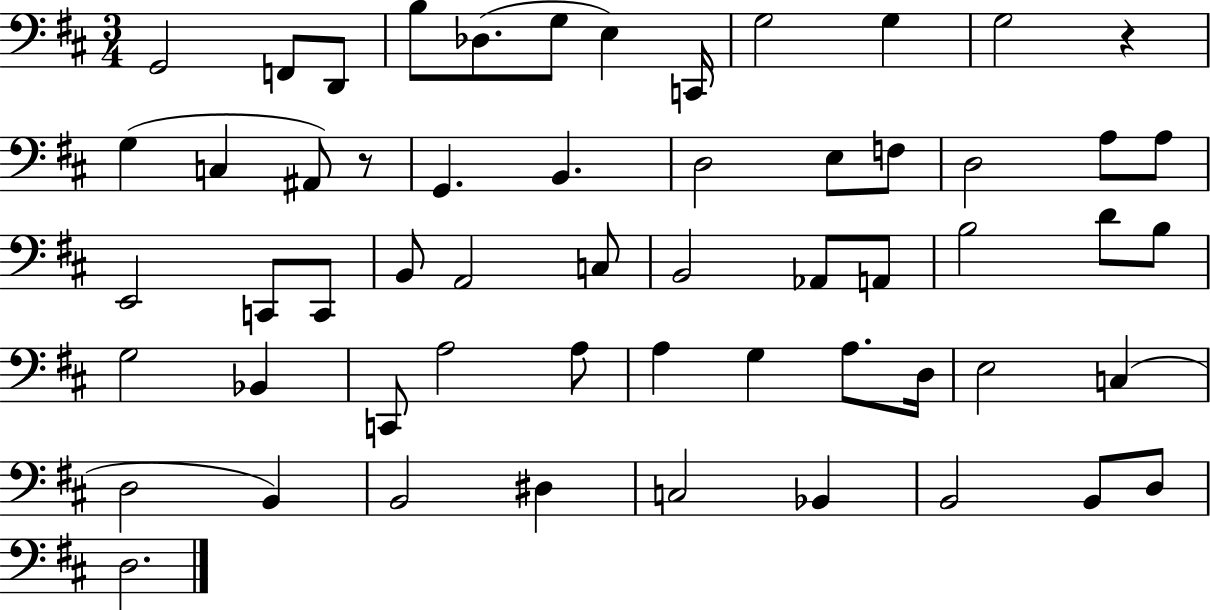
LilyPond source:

{
  \clef bass
  \numericTimeSignature
  \time 3/4
  \key d \major
  g,2 f,8 d,8 | b8 des8.( g8 e4) c,16 | g2 g4 | g2 r4 | \break g4( c4 ais,8) r8 | g,4. b,4. | d2 e8 f8 | d2 a8 a8 | \break e,2 c,8 c,8 | b,8 a,2 c8 | b,2 aes,8 a,8 | b2 d'8 b8 | \break g2 bes,4 | c,8 a2 a8 | a4 g4 a8. d16 | e2 c4( | \break d2 b,4) | b,2 dis4 | c2 bes,4 | b,2 b,8 d8 | \break d2. | \bar "|."
}